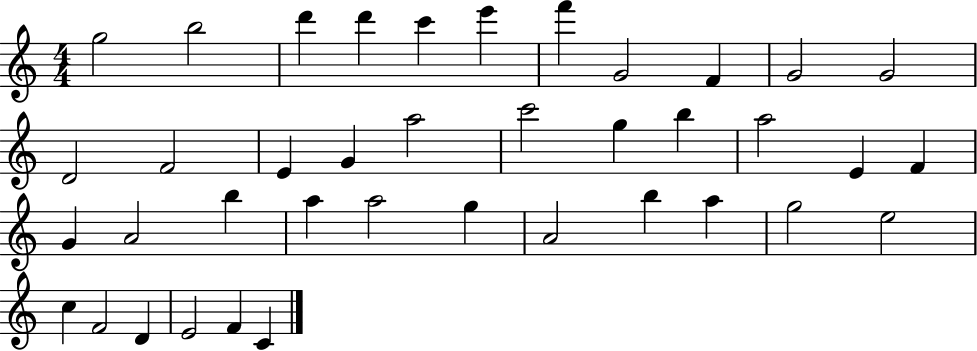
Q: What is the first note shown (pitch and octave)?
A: G5